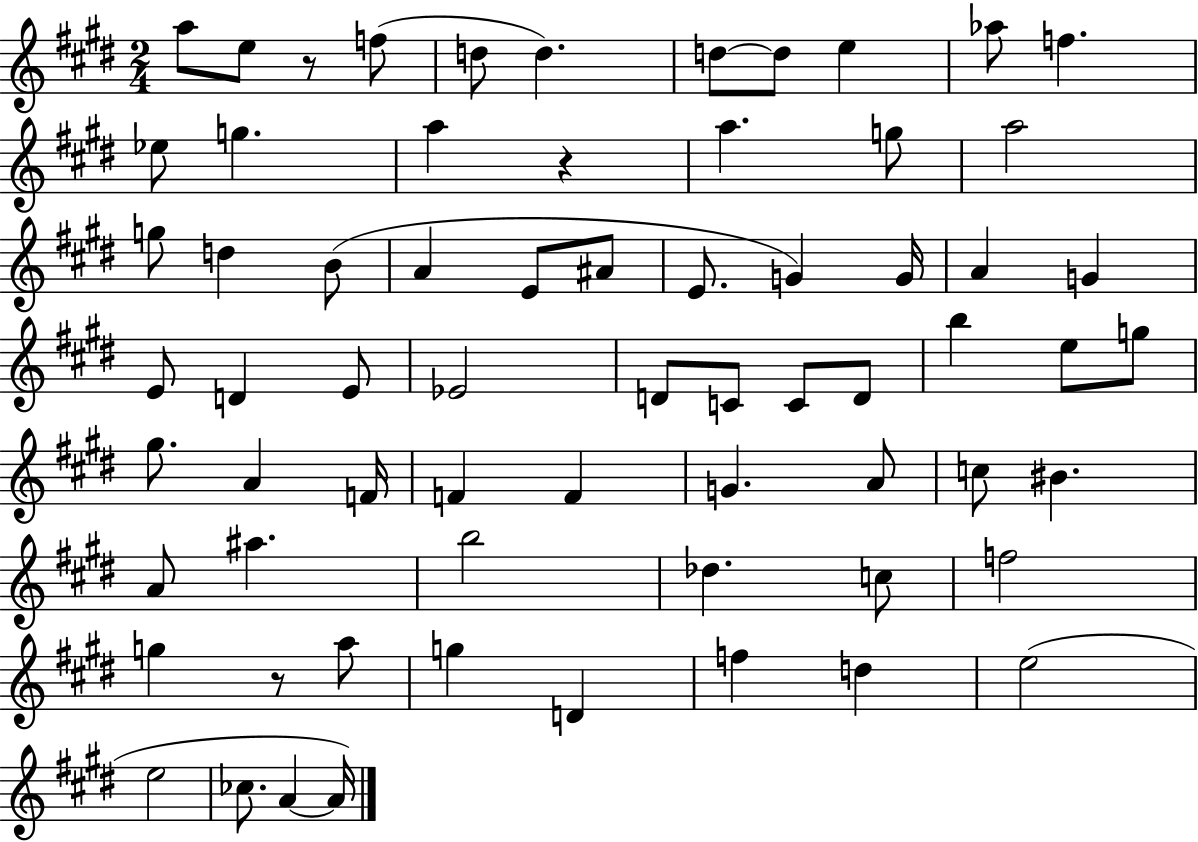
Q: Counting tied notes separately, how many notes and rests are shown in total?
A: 67